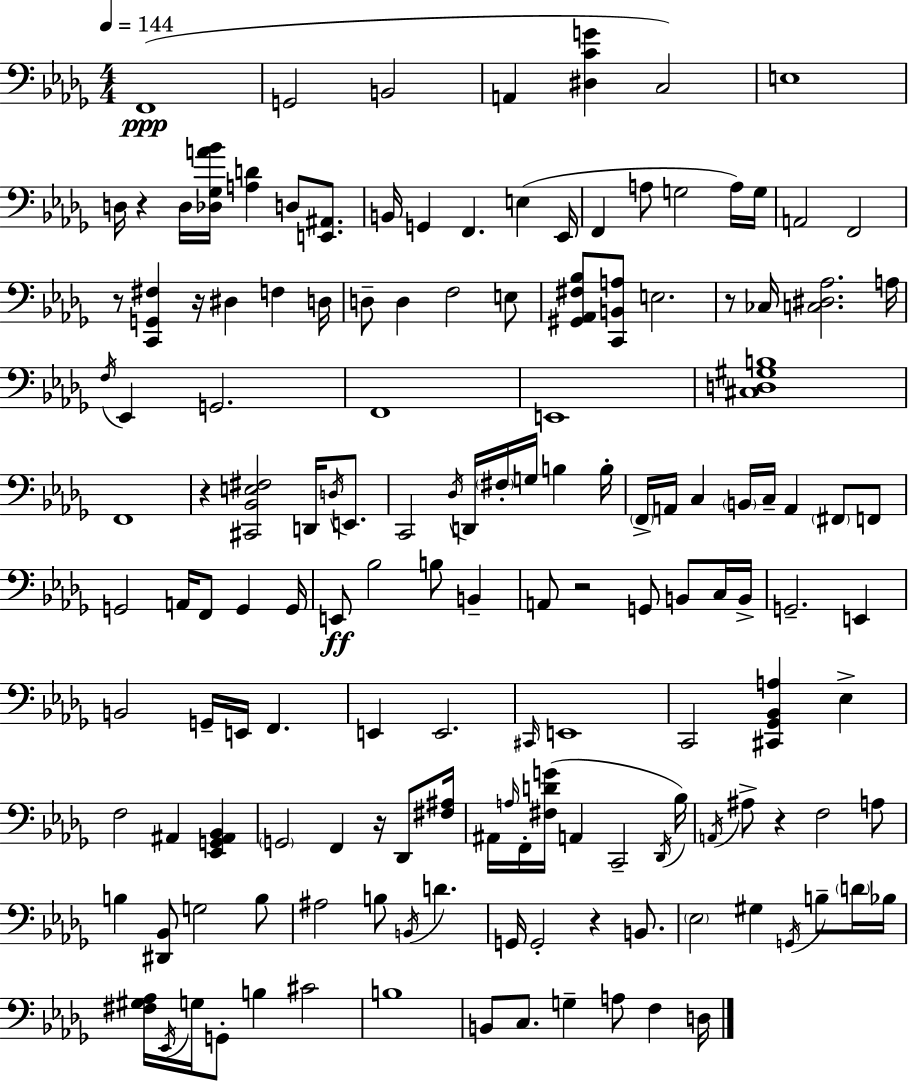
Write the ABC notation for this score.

X:1
T:
M:4/4
L:1/8
Q:1/4=144
K:Bbm clef=bass
(!ppp!F,,8 | =G,,4 =B,,4 | =A,,2 [^D,C=G]2 C,4) | =E,8 |
=D,/2 z2 =D,/2 [_D,G,=AB]/2 [=A,=D]2 =D, [=E,,^A,,]3/2 | =B,,/2 =G,,2 F,,3 (=E,2 _E,,/2 | F,,2 =A, =G,4 =A,/2) =G,/2 | =A,,4 F,,4 |
z [C,,=G,,^F,]2 z/2 ^D,2 =F,2 =D,/2 | !tenuto!=D, =D,2 F,4 =E, | [^G,,A,,^F,B,] [C,,=B,,=A,] =E,6 | z _C,/2 [=C,^D,A,]6 =A,/2 |
{/F,/2} E,,2 =G,,6 | F,,8 | =E,,8 | [^C,=D,^G,=B,]8 |
F,,8 | z2 [^C,,B,,=E,^F,]4 =D,,/2 {/=D,/2} =E,,3/2 | C,,4 {/D,/2} =D,,/2 .^F,/2 =G,/2 =B,2 .=B,/2 | !accent!F,,/2 =A,,/2 C,2 =B,,/2 !tenuto!C,/2 =A,,2 ^F,, =F,, |
=G,,4 =A,,/2 F,, =G,,2 =G,,/2 | !ff!=E,, B,4 =B, !tenuto!=B,,2 | =A,, z4 =G,, =B,, C,/2 !accent!=B,,/2 | !tenuto!=G,,6 =E,,2 |
=B,,4 !tenuto!=G,,/2 =E,,/2 F,,3 | =E,,2 =E,,6 | {^C,,/2} =E,,8 | C,,4 [^C,,G,,B,,=A,]2 !accent!E,2 |
F,4 ^A,,2 [E,,=G,,^A,,B,,]2 | =G,,4 F,,2 z/2 D,, [^F,^A,]/2 | ^A,,/2 {=A,/2} .F,,/2 ([^F,=D=G]/2 =A,,2 !tenuto!C,,4 {/_D,,/2} B,/2) | {/=A,,/2} !accent!^A, z2 F,4 =A, |
=B,2 [^D,,_B,,] =G,4 =B, | ^A,4 =B, {/=B,,/2} =D3 | =G,,/2 .=G,,4 z2 =B,,3/2 | E,4 ^G,2 {/=G,,/2} !tenuto!=B, =D/2 _B,/2 |
[^F,^G,A,]/2 {/E,,/2} =G,/2 .=G,, =B,2 ^C4 | =B,8 | =B,, C,3/2 !tenuto!=G,2 =A, F,2 =D,/2 |]